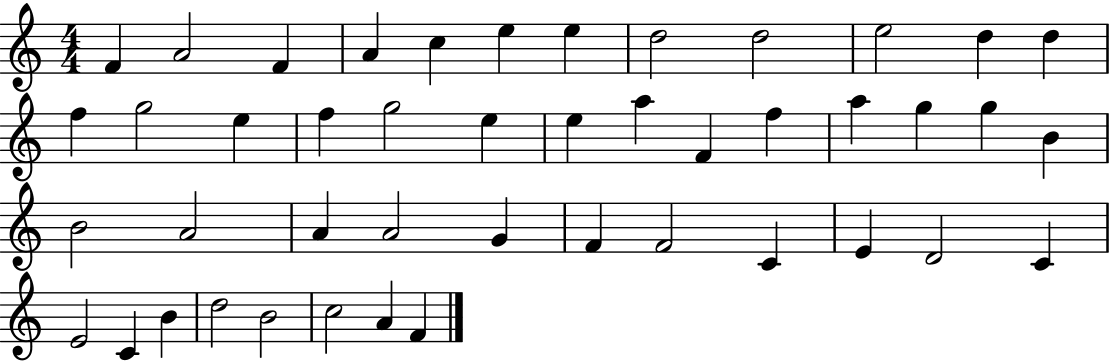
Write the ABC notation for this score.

X:1
T:
M:4/4
L:1/8
K:C
F2 A4 F2 | A2 c2 e2 e2 | d4 d4 | e4 d2 d2 |
f2 g4 e2 | f2 g4 e2 | e2 a2 F2 f2 | a2 g2 g2 B2 |
B4 A4 | A2 A4 G2 | F2 F4 C2 | E2 D4 C2 |
E4 C2 B2 | d4 B4 | c4 A2 F2 |]